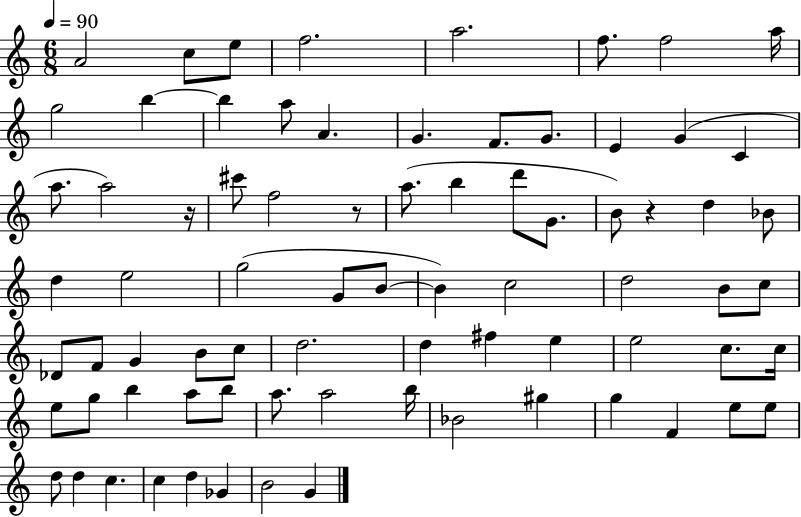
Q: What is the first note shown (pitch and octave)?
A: A4